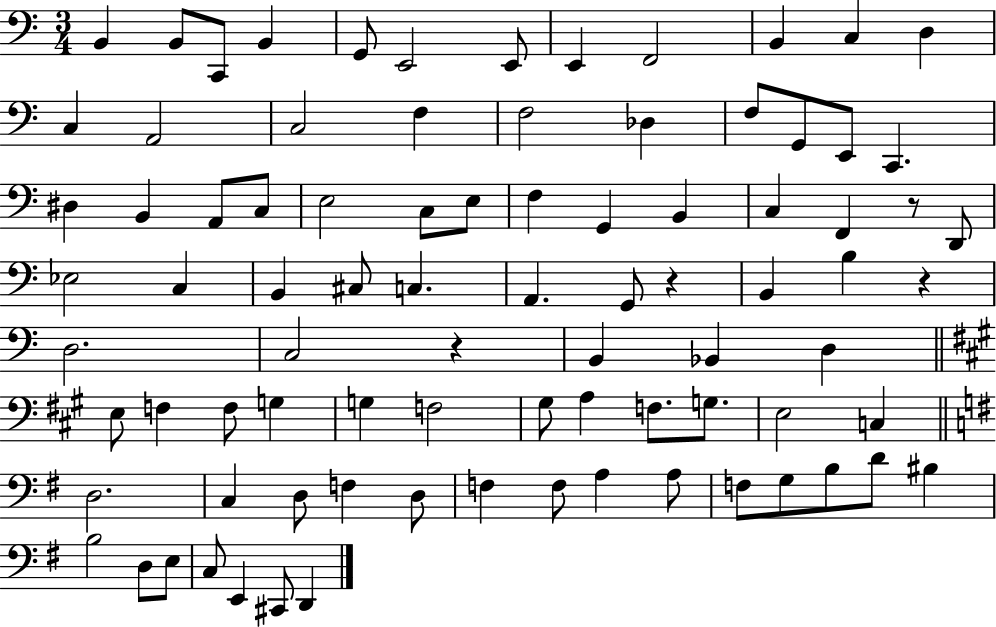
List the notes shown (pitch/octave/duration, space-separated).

B2/q B2/e C2/e B2/q G2/e E2/h E2/e E2/q F2/h B2/q C3/q D3/q C3/q A2/h C3/h F3/q F3/h Db3/q F3/e G2/e E2/e C2/q. D#3/q B2/q A2/e C3/e E3/h C3/e E3/e F3/q G2/q B2/q C3/q F2/q R/e D2/e Eb3/h C3/q B2/q C#3/e C3/q. A2/q. G2/e R/q B2/q B3/q R/q D3/h. C3/h R/q B2/q Bb2/q D3/q E3/e F3/q F3/e G3/q G3/q F3/h G#3/e A3/q F3/e. G3/e. E3/h C3/q D3/h. C3/q D3/e F3/q D3/e F3/q F3/e A3/q A3/e F3/e G3/e B3/e D4/e B#3/q B3/h D3/e E3/e C3/e E2/q C#2/e D2/q